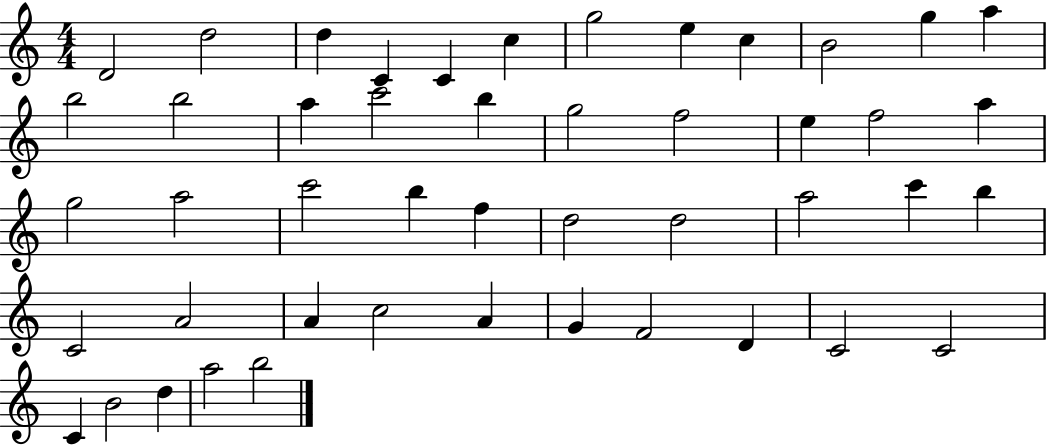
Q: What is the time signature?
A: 4/4